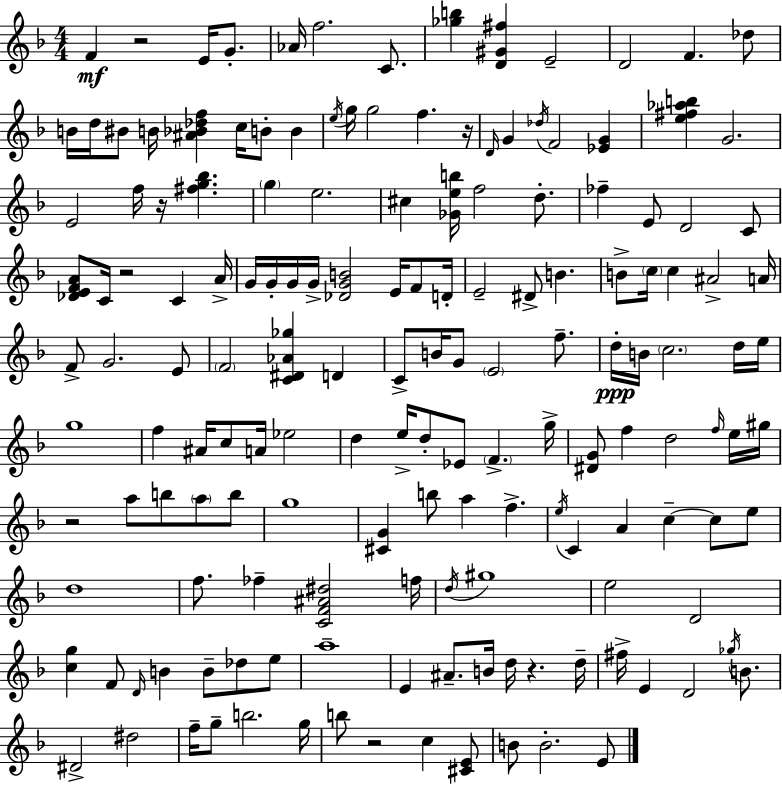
F4/q R/h E4/s G4/e. Ab4/s F5/h. C4/e. [Gb5,B5]/q [D4,G#4,F#5]/q E4/h D4/h F4/q. Db5/e B4/s D5/s B#4/e B4/s [A#4,Bb4,Db5,F5]/q C5/s B4/e B4/q {E5/s} G5/s G5/h F5/q. R/s {D4/s} G4/q {Db5/s} F4/h [Eb4,G4]/q [E5,F#5,Ab5,B5]/q G4/h. E4/h F5/s R/s [F#5,G5,Bb5]/q. G5/q E5/h. C#5/q [Gb4,E5,B5]/s F5/h D5/e. Fb5/q E4/e D4/h C4/e [Db4,E4,F4,A4]/e C4/s R/h C4/q A4/s G4/s G4/s G4/s G4/s [Db4,G4,B4]/h E4/s F4/e D4/s E4/h D#4/e B4/q. B4/e C5/s C5/q A#4/h A4/s F4/e G4/h. E4/e F4/h [C4,D#4,Ab4,Gb5]/q D4/q C4/e B4/s G4/e E4/h F5/e. D5/s B4/s C5/h. D5/s E5/s G5/w F5/q A#4/s C5/e A4/s Eb5/h D5/q E5/s D5/e Eb4/e F4/q. G5/s [D#4,G4]/e F5/q D5/h {F5/s} E5/s G#5/s R/h A5/e B5/e A5/e B5/e G5/w [C#4,G4]/q B5/e A5/q F5/q. {E5/s} C4/q A4/q C5/q C5/e E5/e D5/w F5/e. Fb5/q [C4,F4,A#4,D#5]/h F5/s {D5/s} G#5/w E5/h D4/h [C5,G5]/q F4/e {D4/s} B4/q B4/e Db5/e E5/e A5/w E4/q A#4/e. B4/s D5/s R/q. D5/s F#5/s E4/q D4/h {Gb5/s} B4/e. D#4/h D#5/h F5/s G5/e B5/h. G5/s B5/e R/h C5/q [C#4,E4]/e B4/e B4/h. E4/e